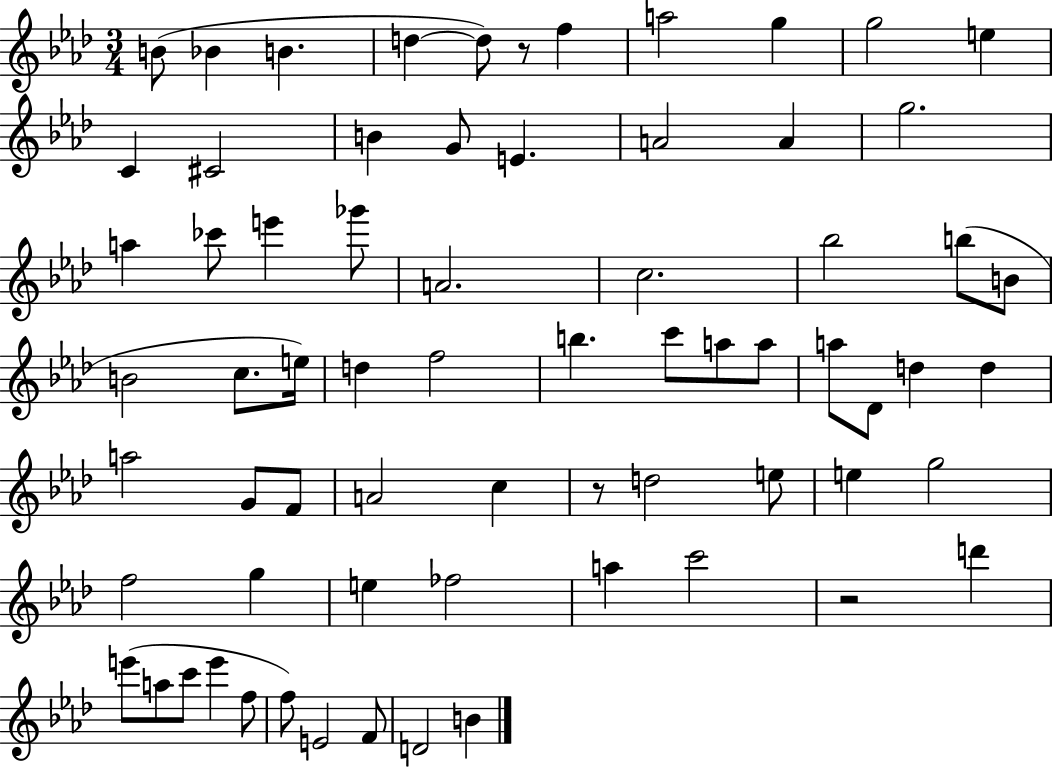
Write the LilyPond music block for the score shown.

{
  \clef treble
  \numericTimeSignature
  \time 3/4
  \key aes \major
  b'8( bes'4 b'4. | d''4~ d''8) r8 f''4 | a''2 g''4 | g''2 e''4 | \break c'4 cis'2 | b'4 g'8 e'4. | a'2 a'4 | g''2. | \break a''4 ces'''8 e'''4 ges'''8 | a'2. | c''2. | bes''2 b''8( b'8 | \break b'2 c''8. e''16) | d''4 f''2 | b''4. c'''8 a''8 a''8 | a''8 des'8 d''4 d''4 | \break a''2 g'8 f'8 | a'2 c''4 | r8 d''2 e''8 | e''4 g''2 | \break f''2 g''4 | e''4 fes''2 | a''4 c'''2 | r2 d'''4 | \break e'''8( a''8 c'''8 e'''4 f''8 | f''8) e'2 f'8 | d'2 b'4 | \bar "|."
}